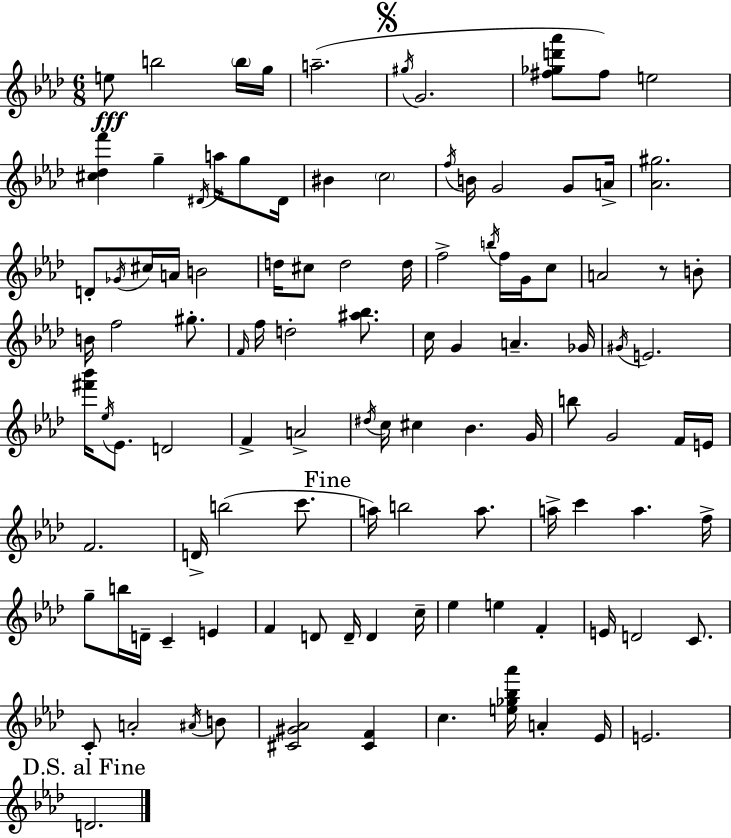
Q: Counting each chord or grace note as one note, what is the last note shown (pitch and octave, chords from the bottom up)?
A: D4